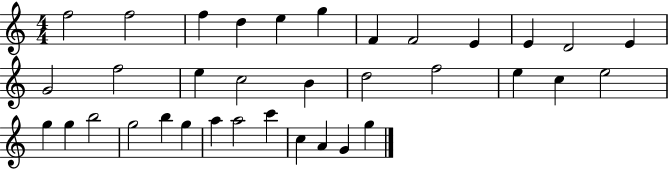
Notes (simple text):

F5/h F5/h F5/q D5/q E5/q G5/q F4/q F4/h E4/q E4/q D4/h E4/q G4/h F5/h E5/q C5/h B4/q D5/h F5/h E5/q C5/q E5/h G5/q G5/q B5/h G5/h B5/q G5/q A5/q A5/h C6/q C5/q A4/q G4/q G5/q